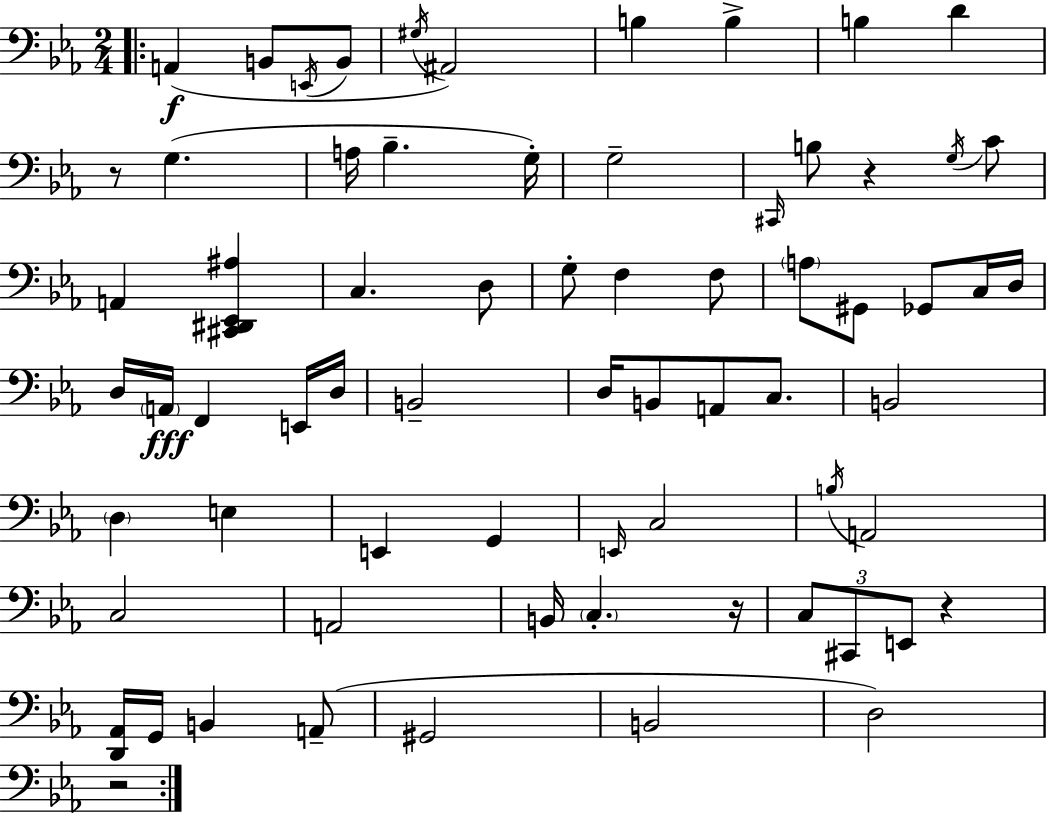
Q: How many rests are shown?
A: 5